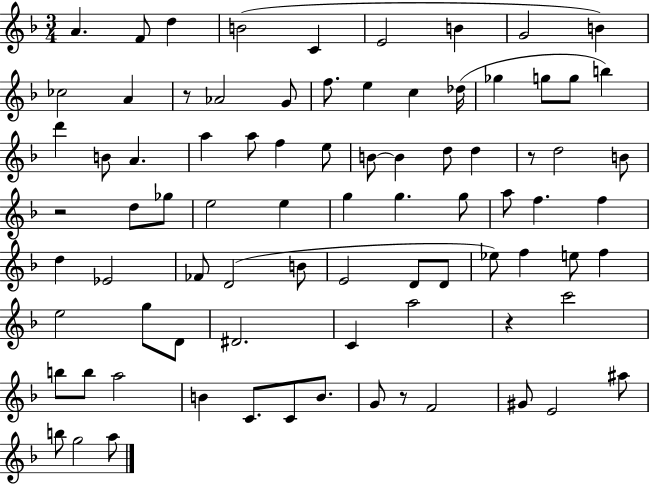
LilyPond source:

{
  \clef treble
  \numericTimeSignature
  \time 3/4
  \key f \major
  a'4. f'8 d''4 | b'2( c'4 | e'2 b'4 | g'2 b'4) | \break ces''2 a'4 | r8 aes'2 g'8 | f''8. e''4 c''4 des''16( | ges''4 g''8 g''8 b''4) | \break d'''4 b'8 a'4. | a''4 a''8 f''4 e''8 | b'8~ b'4 d''8 d''4 | r8 d''2 b'8 | \break r2 d''8 ges''8 | e''2 e''4 | g''4 g''4. g''8 | a''8 f''4. f''4 | \break d''4 ees'2 | fes'8 d'2( b'8 | e'2 d'8 d'8 | ees''8) f''4 e''8 f''4 | \break e''2 g''8 d'8 | dis'2. | c'4 a''2 | r4 c'''2 | \break b''8 b''8 a''2 | b'4 c'8. c'8 b'8. | g'8 r8 f'2 | gis'8 e'2 ais''8 | \break b''8 g''2 a''8 | \bar "|."
}